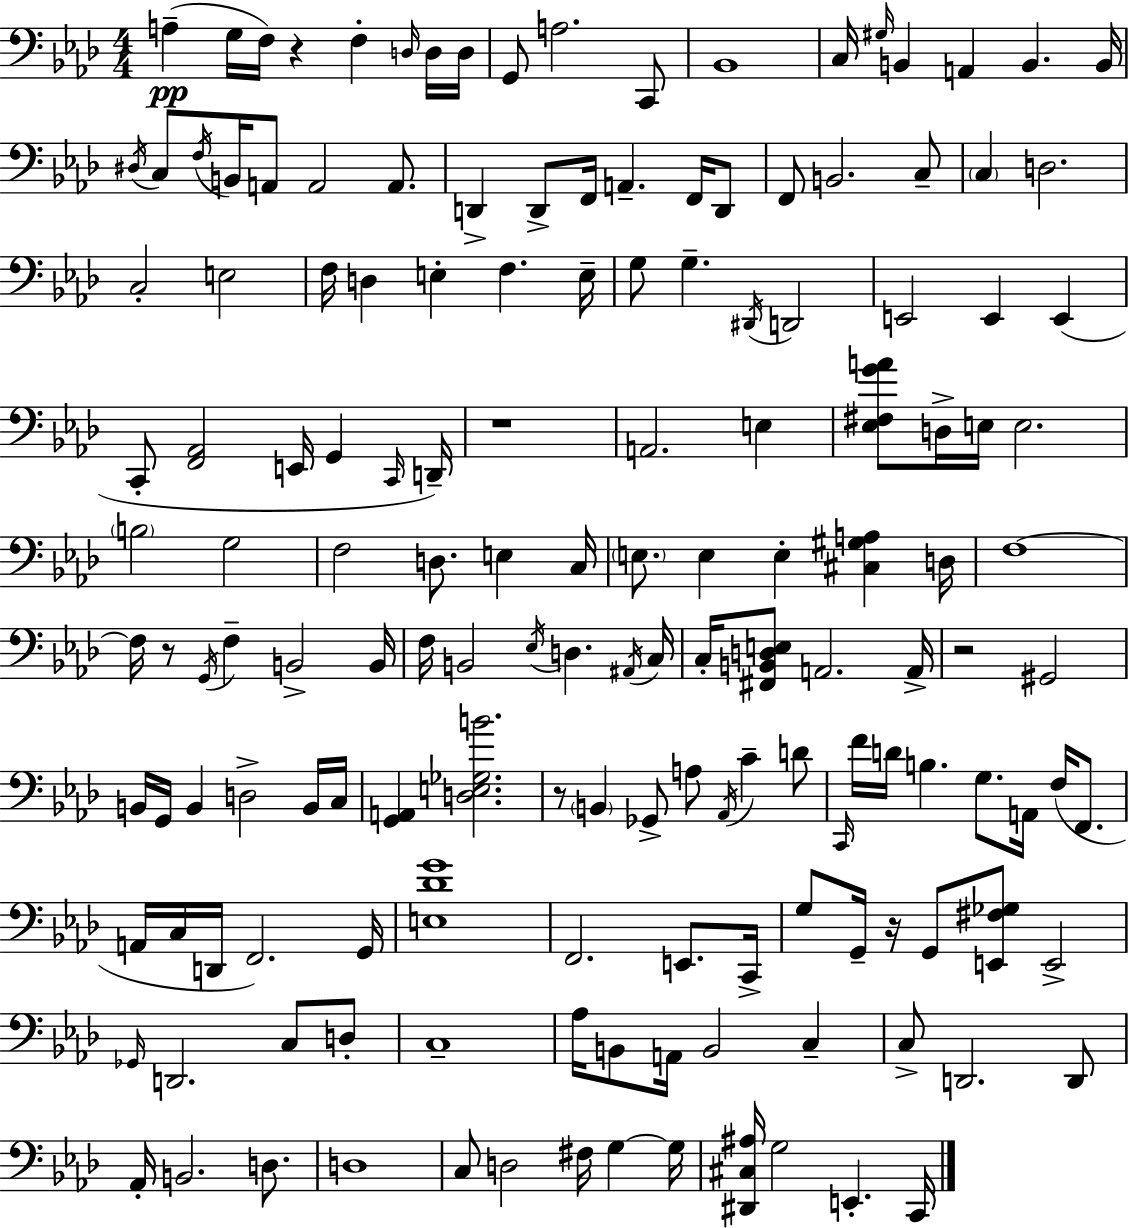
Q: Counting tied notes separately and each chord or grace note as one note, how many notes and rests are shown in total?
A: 157